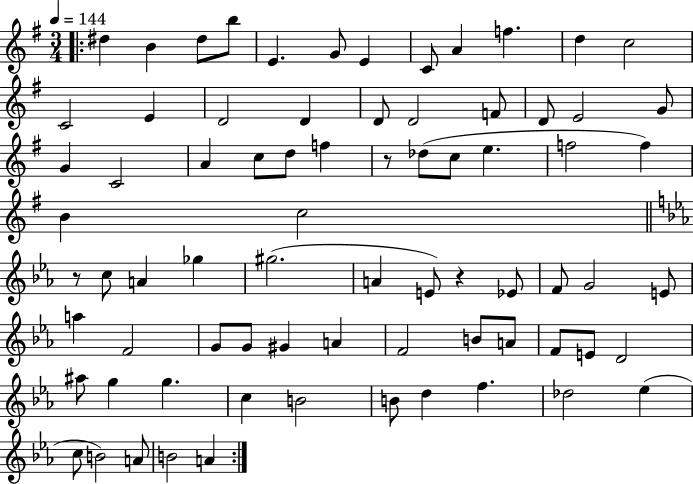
{
  \clef treble
  \numericTimeSignature
  \time 3/4
  \key g \major
  \tempo 4 = 144
  \repeat volta 2 { \bar ".|:" dis''4 b'4 dis''8 b''8 | e'4. g'8 e'4 | c'8 a'4 f''4. | d''4 c''2 | \break c'2 e'4 | d'2 d'4 | d'8 d'2 f'8 | d'8 e'2 g'8 | \break g'4 c'2 | a'4 c''8 d''8 f''4 | r8 des''8( c''8 e''4. | f''2 f''4) | \break b'4 c''2 | \bar "||" \break \key ees \major r8 c''8 a'4 ges''4 | gis''2.( | a'4 e'8) r4 ees'8 | f'8 g'2 e'8 | \break a''4 f'2 | g'8 g'8 gis'4 a'4 | f'2 b'8 a'8 | f'8 e'8 d'2 | \break ais''8 g''4 g''4. | c''4 b'2 | b'8 d''4 f''4. | des''2 ees''4( | \break c''8 b'2) a'8 | b'2 a'4 | }
}